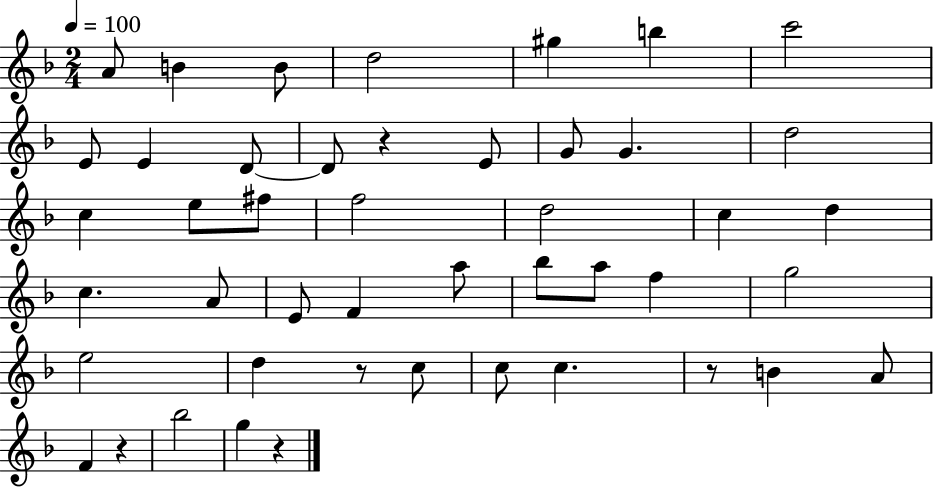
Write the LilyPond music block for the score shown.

{
  \clef treble
  \numericTimeSignature
  \time 2/4
  \key f \major
  \tempo 4 = 100
  a'8 b'4 b'8 | d''2 | gis''4 b''4 | c'''2 | \break e'8 e'4 d'8~ | d'8 r4 e'8 | g'8 g'4. | d''2 | \break c''4 e''8 fis''8 | f''2 | d''2 | c''4 d''4 | \break c''4. a'8 | e'8 f'4 a''8 | bes''8 a''8 f''4 | g''2 | \break e''2 | d''4 r8 c''8 | c''8 c''4. | r8 b'4 a'8 | \break f'4 r4 | bes''2 | g''4 r4 | \bar "|."
}